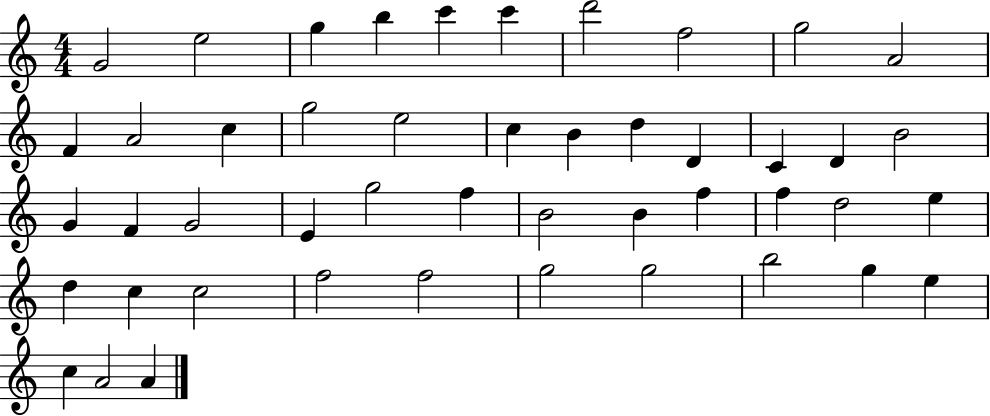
{
  \clef treble
  \numericTimeSignature
  \time 4/4
  \key c \major
  g'2 e''2 | g''4 b''4 c'''4 c'''4 | d'''2 f''2 | g''2 a'2 | \break f'4 a'2 c''4 | g''2 e''2 | c''4 b'4 d''4 d'4 | c'4 d'4 b'2 | \break g'4 f'4 g'2 | e'4 g''2 f''4 | b'2 b'4 f''4 | f''4 d''2 e''4 | \break d''4 c''4 c''2 | f''2 f''2 | g''2 g''2 | b''2 g''4 e''4 | \break c''4 a'2 a'4 | \bar "|."
}